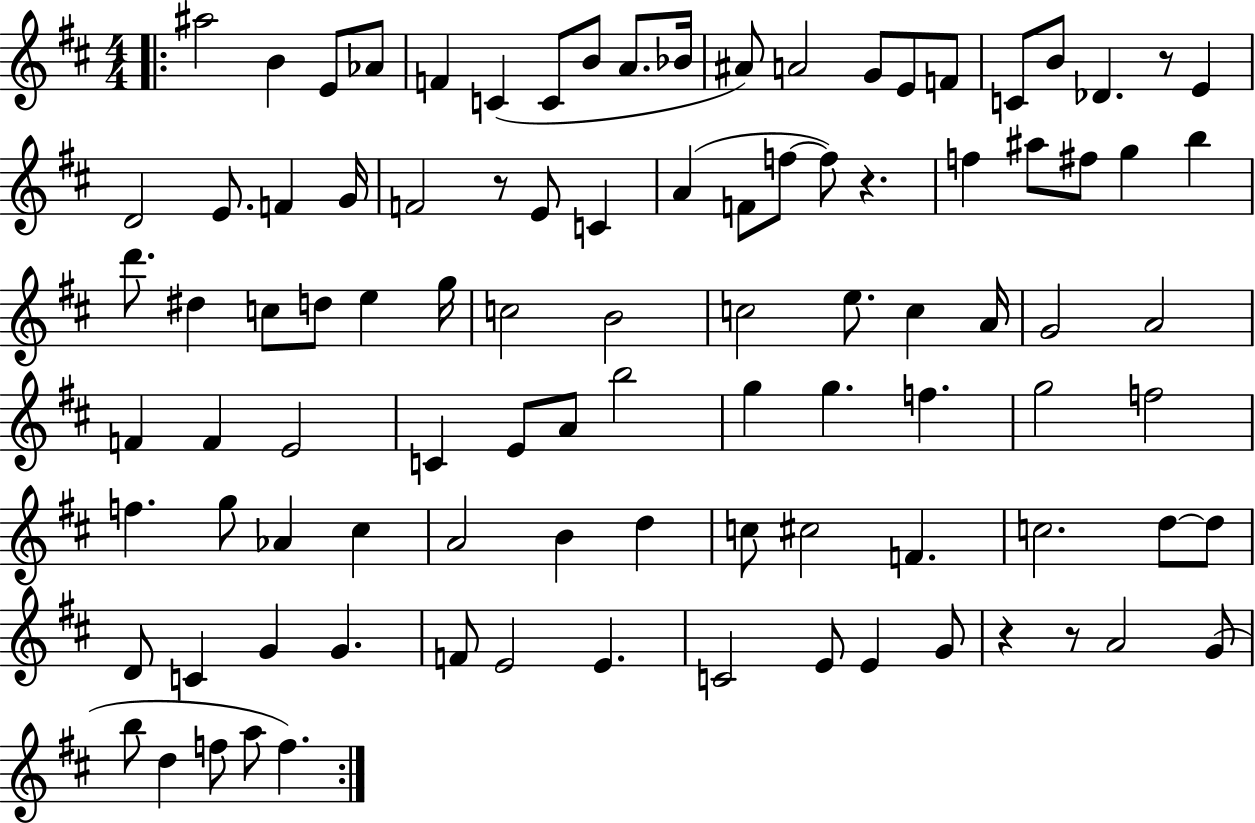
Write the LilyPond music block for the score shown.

{
  \clef treble
  \numericTimeSignature
  \time 4/4
  \key d \major
  \repeat volta 2 { \bar ".|:" ais''2 b'4 e'8 aes'8 | f'4 c'4( c'8 b'8 a'8. bes'16 | ais'8) a'2 g'8 e'8 f'8 | c'8 b'8 des'4. r8 e'4 | \break d'2 e'8. f'4 g'16 | f'2 r8 e'8 c'4 | a'4( f'8 f''8~ f''8) r4. | f''4 ais''8 fis''8 g''4 b''4 | \break d'''8. dis''4 c''8 d''8 e''4 g''16 | c''2 b'2 | c''2 e''8. c''4 a'16 | g'2 a'2 | \break f'4 f'4 e'2 | c'4 e'8 a'8 b''2 | g''4 g''4. f''4. | g''2 f''2 | \break f''4. g''8 aes'4 cis''4 | a'2 b'4 d''4 | c''8 cis''2 f'4. | c''2. d''8~ d''8 | \break d'8 c'4 g'4 g'4. | f'8 e'2 e'4. | c'2 e'8 e'4 g'8 | r4 r8 a'2 g'8( | \break b''8 d''4 f''8 a''8 f''4.) | }
}